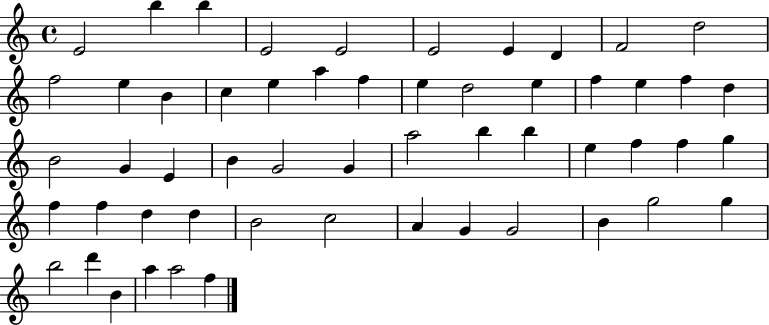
E4/h B5/q B5/q E4/h E4/h E4/h E4/q D4/q F4/h D5/h F5/h E5/q B4/q C5/q E5/q A5/q F5/q E5/q D5/h E5/q F5/q E5/q F5/q D5/q B4/h G4/q E4/q B4/q G4/h G4/q A5/h B5/q B5/q E5/q F5/q F5/q G5/q F5/q F5/q D5/q D5/q B4/h C5/h A4/q G4/q G4/h B4/q G5/h G5/q B5/h D6/q B4/q A5/q A5/h F5/q